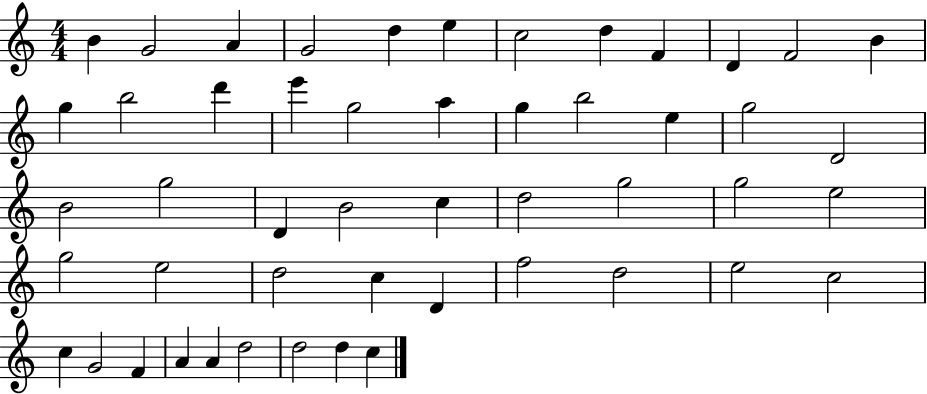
B4/q G4/h A4/q G4/h D5/q E5/q C5/h D5/q F4/q D4/q F4/h B4/q G5/q B5/h D6/q E6/q G5/h A5/q G5/q B5/h E5/q G5/h D4/h B4/h G5/h D4/q B4/h C5/q D5/h G5/h G5/h E5/h G5/h E5/h D5/h C5/q D4/q F5/h D5/h E5/h C5/h C5/q G4/h F4/q A4/q A4/q D5/h D5/h D5/q C5/q